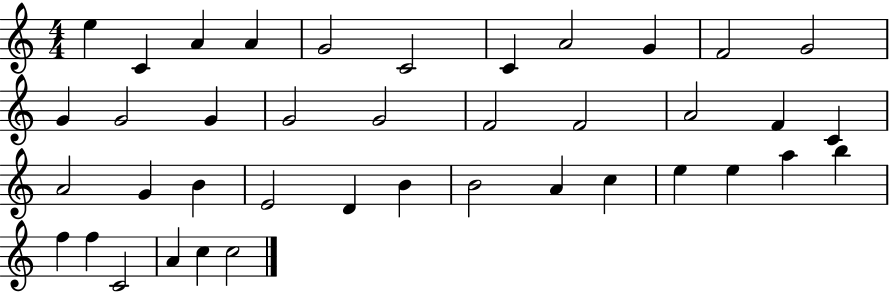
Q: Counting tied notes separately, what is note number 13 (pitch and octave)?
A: G4